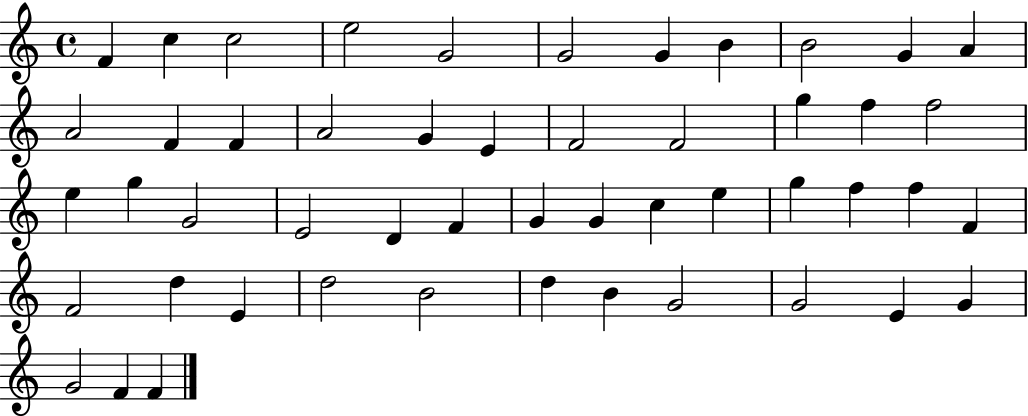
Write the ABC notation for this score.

X:1
T:
M:C
L:1/8
K:C
F2 c2 c4 | e4 G4 | G4 G2 B2 | B4 G2 A2 |
A4 F2 F2 | A4 G2 E2 | F4 F4 | g2 f2 f4 |
e2 g2 G4 | E4 D2 F2 | G2 G2 c2 e2 | g2 f2 f2 F2 |
F4 d2 E2 | d4 B4 | d2 B2 G4 | G4 E2 G2 |
G4 F2 F2 |]